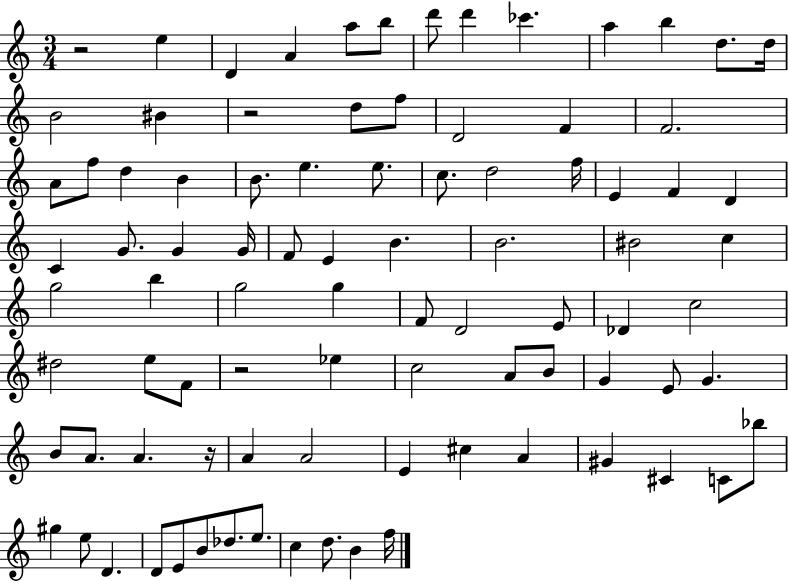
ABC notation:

X:1
T:
M:3/4
L:1/8
K:C
z4 e2 | D2 A2 a b | d' d'2 _c'3 | a2 b2 d3/2 d/2 |
B4 ^B2 | z4 d f | D4 F2 | F6 |
A f d2 B2 | B3/2 e3 e3/2 | c3/2 d4 f/2 | E2 F2 D2 |
C2 G3/2 G2 G/2 | F E2 B3 | B6 | ^B4 c2 |
g4 b2 | g4 g2 | F D4 E | _D2 c4 |
^d4 e F | z4 _e2 | c4 A B | G2 E G3 |
B A3/2 A3 z/2 | A2 A4 | E2 ^c2 A2 | ^G2 ^C2 =C _b |
^g2 e D3 | D E B _d3/2 e3/2 | c2 d3/2 B2 f/2 |]